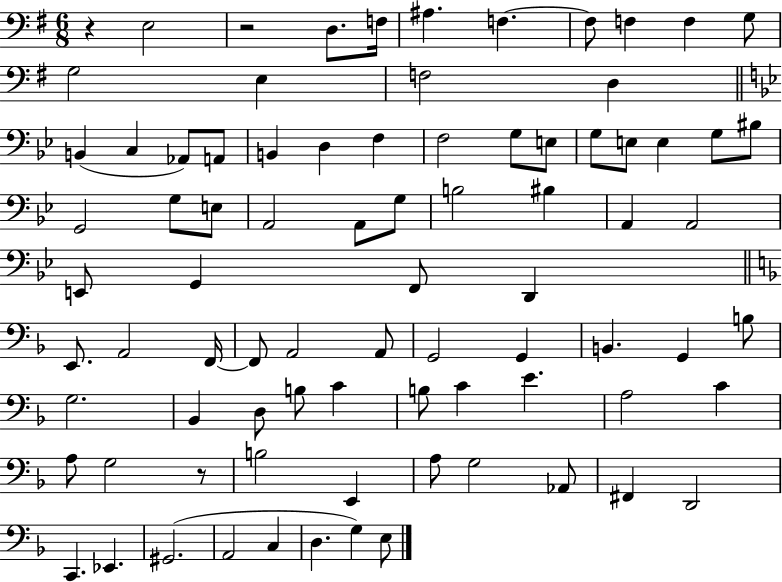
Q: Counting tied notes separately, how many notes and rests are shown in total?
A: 83